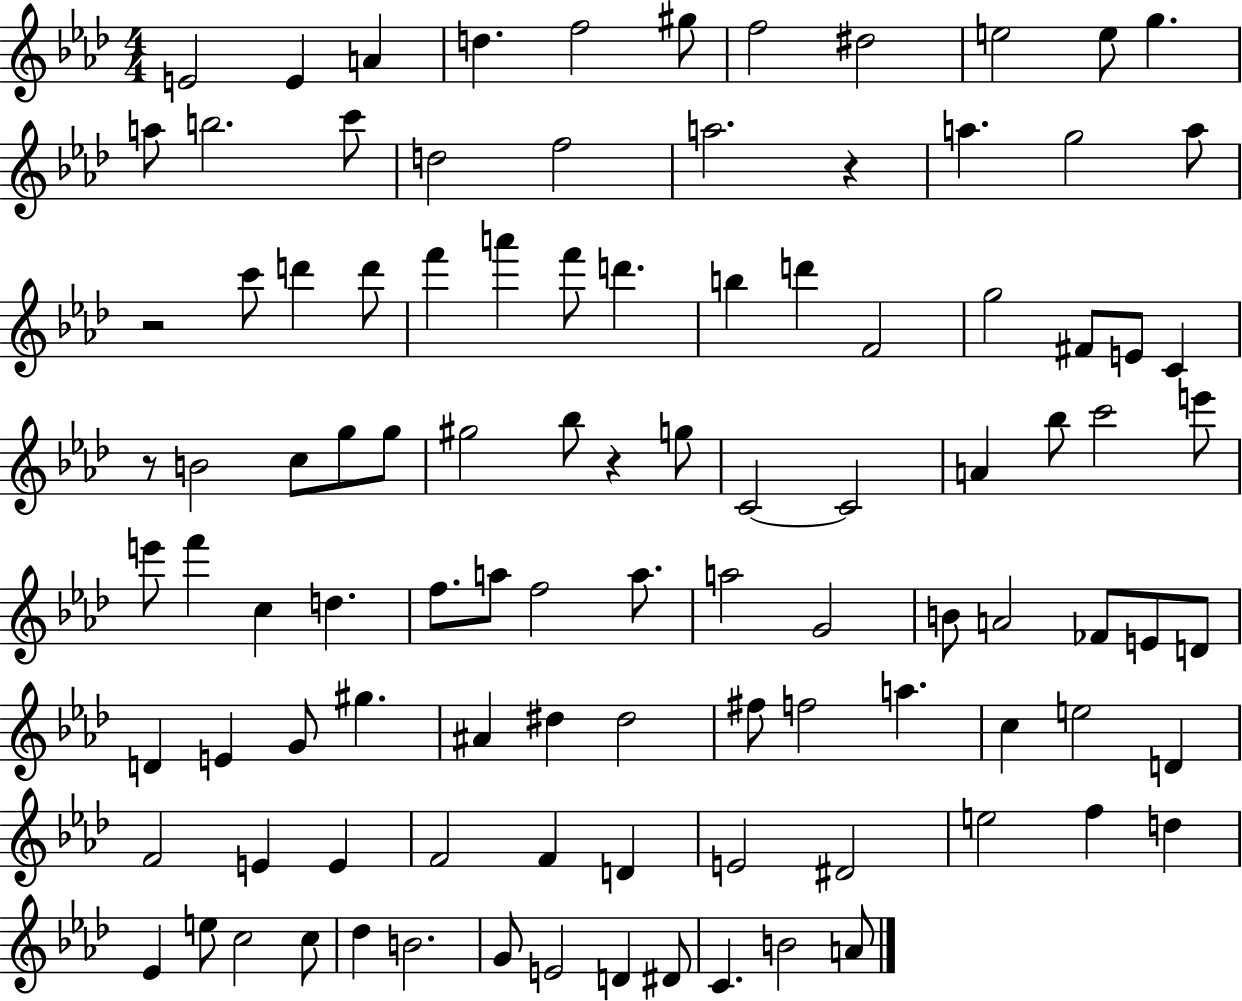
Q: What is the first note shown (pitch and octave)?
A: E4